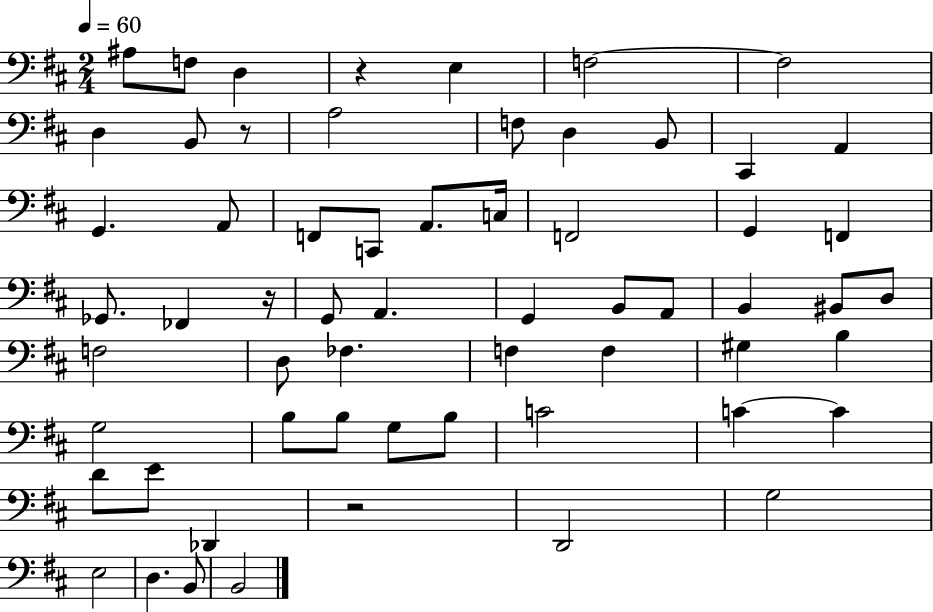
A#3/e F3/e D3/q R/q E3/q F3/h F3/h D3/q B2/e R/e A3/h F3/e D3/q B2/e C#2/q A2/q G2/q. A2/e F2/e C2/e A2/e. C3/s F2/h G2/q F2/q Gb2/e. Fb2/q R/s G2/e A2/q. G2/q B2/e A2/e B2/q B#2/e D3/e F3/h D3/e Fb3/q. F3/q F3/q G#3/q B3/q G3/h B3/e B3/e G3/e B3/e C4/h C4/q C4/q D4/e E4/e Db2/q R/h D2/h G3/h E3/h D3/q. B2/e B2/h